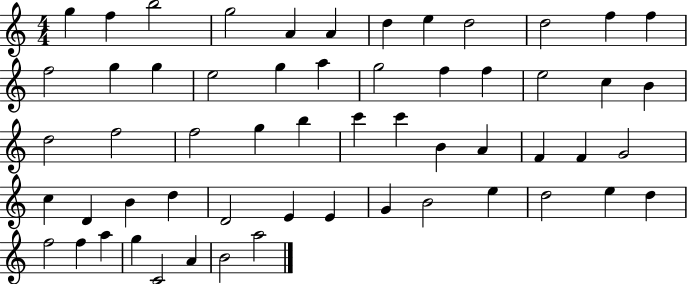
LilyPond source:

{
  \clef treble
  \numericTimeSignature
  \time 4/4
  \key c \major
  g''4 f''4 b''2 | g''2 a'4 a'4 | d''4 e''4 d''2 | d''2 f''4 f''4 | \break f''2 g''4 g''4 | e''2 g''4 a''4 | g''2 f''4 f''4 | e''2 c''4 b'4 | \break d''2 f''2 | f''2 g''4 b''4 | c'''4 c'''4 b'4 a'4 | f'4 f'4 g'2 | \break c''4 d'4 b'4 d''4 | d'2 e'4 e'4 | g'4 b'2 e''4 | d''2 e''4 d''4 | \break f''2 f''4 a''4 | g''4 c'2 a'4 | b'2 a''2 | \bar "|."
}